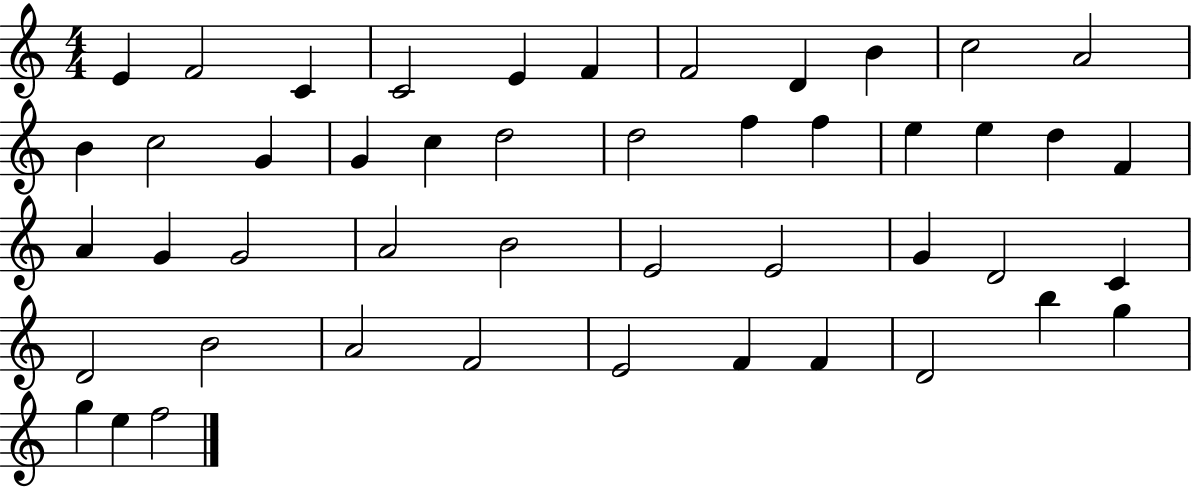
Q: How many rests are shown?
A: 0